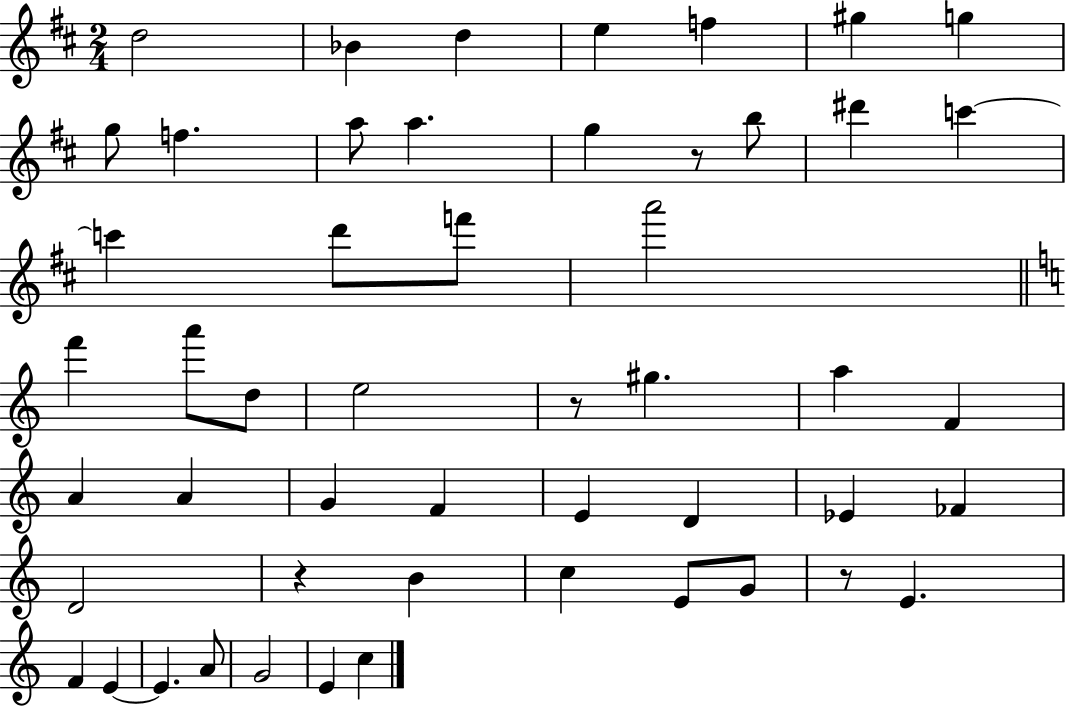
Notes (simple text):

D5/h Bb4/q D5/q E5/q F5/q G#5/q G5/q G5/e F5/q. A5/e A5/q. G5/q R/e B5/e D#6/q C6/q C6/q D6/e F6/e A6/h F6/q A6/e D5/e E5/h R/e G#5/q. A5/q F4/q A4/q A4/q G4/q F4/q E4/q D4/q Eb4/q Fb4/q D4/h R/q B4/q C5/q E4/e G4/e R/e E4/q. F4/q E4/q E4/q. A4/e G4/h E4/q C5/q